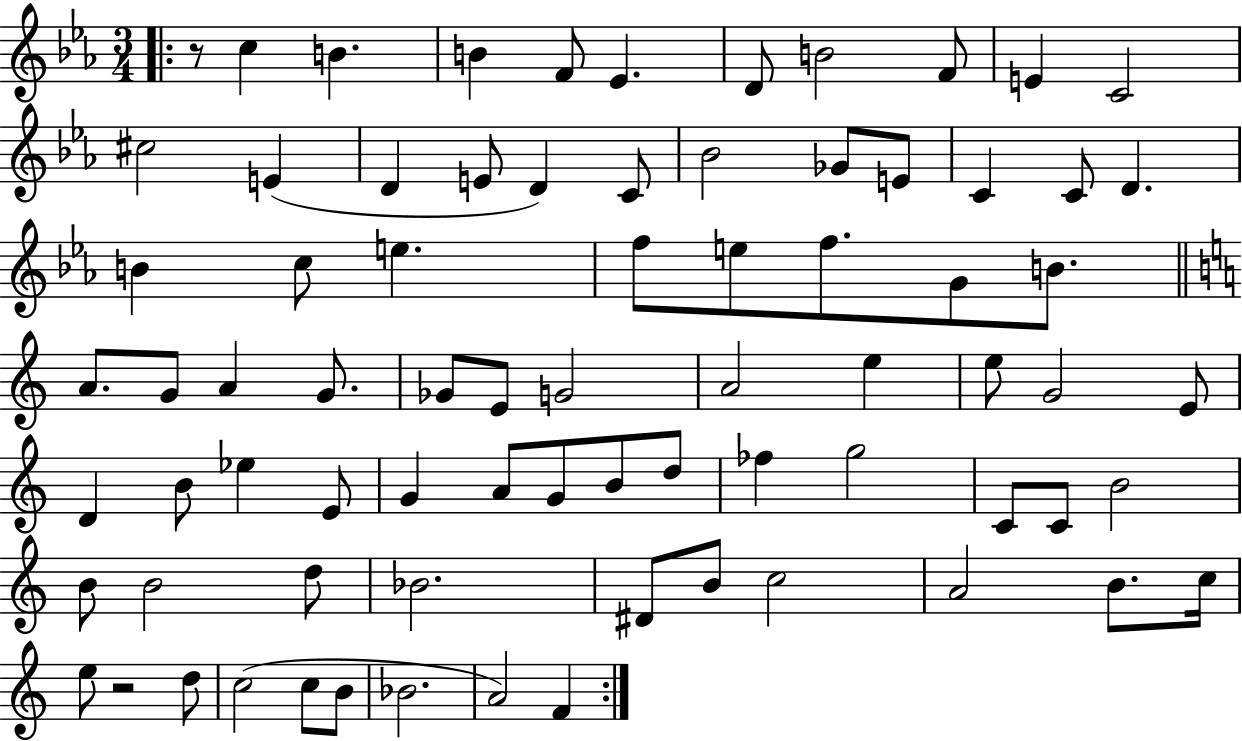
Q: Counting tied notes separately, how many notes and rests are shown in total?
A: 76